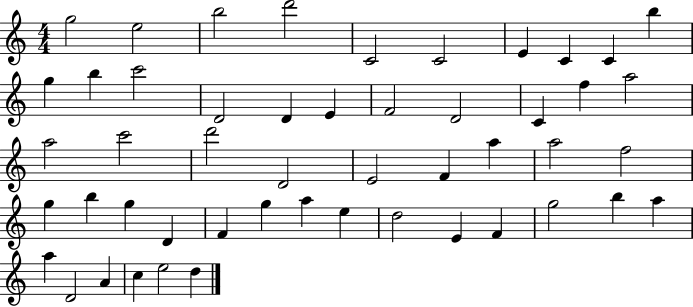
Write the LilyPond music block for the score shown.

{
  \clef treble
  \numericTimeSignature
  \time 4/4
  \key c \major
  g''2 e''2 | b''2 d'''2 | c'2 c'2 | e'4 c'4 c'4 b''4 | \break g''4 b''4 c'''2 | d'2 d'4 e'4 | f'2 d'2 | c'4 f''4 a''2 | \break a''2 c'''2 | d'''2 d'2 | e'2 f'4 a''4 | a''2 f''2 | \break g''4 b''4 g''4 d'4 | f'4 g''4 a''4 e''4 | d''2 e'4 f'4 | g''2 b''4 a''4 | \break a''4 d'2 a'4 | c''4 e''2 d''4 | \bar "|."
}